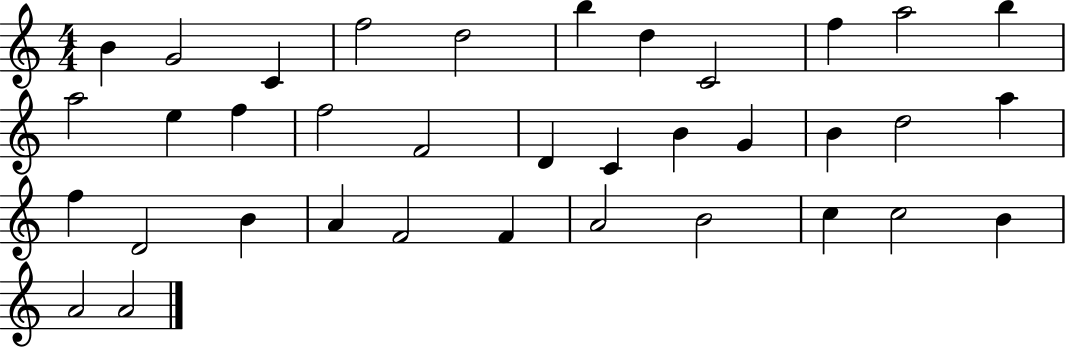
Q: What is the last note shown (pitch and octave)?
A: A4